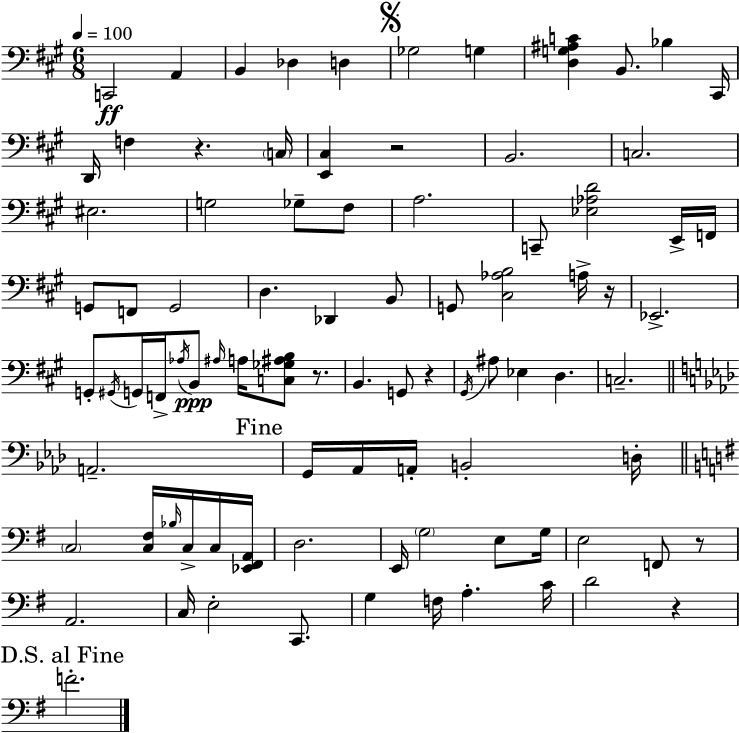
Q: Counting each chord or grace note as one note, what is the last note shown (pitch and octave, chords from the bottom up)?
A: F4